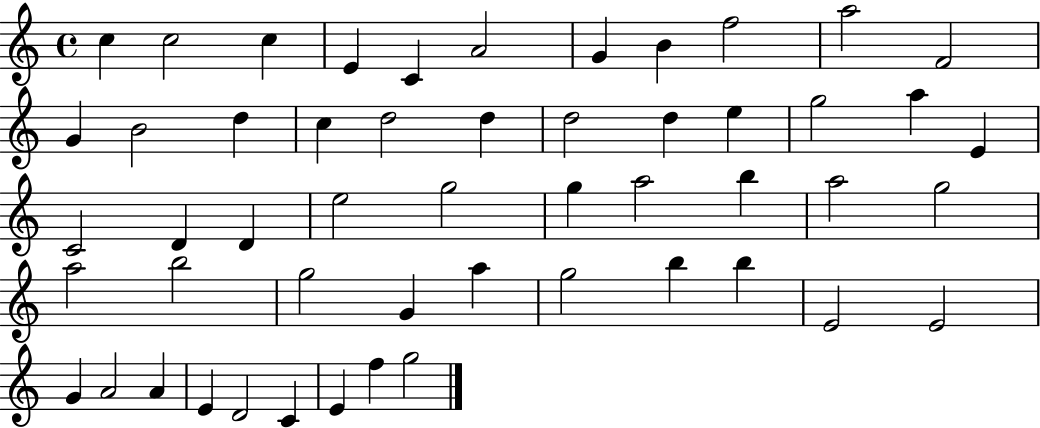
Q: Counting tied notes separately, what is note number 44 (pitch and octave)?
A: G4